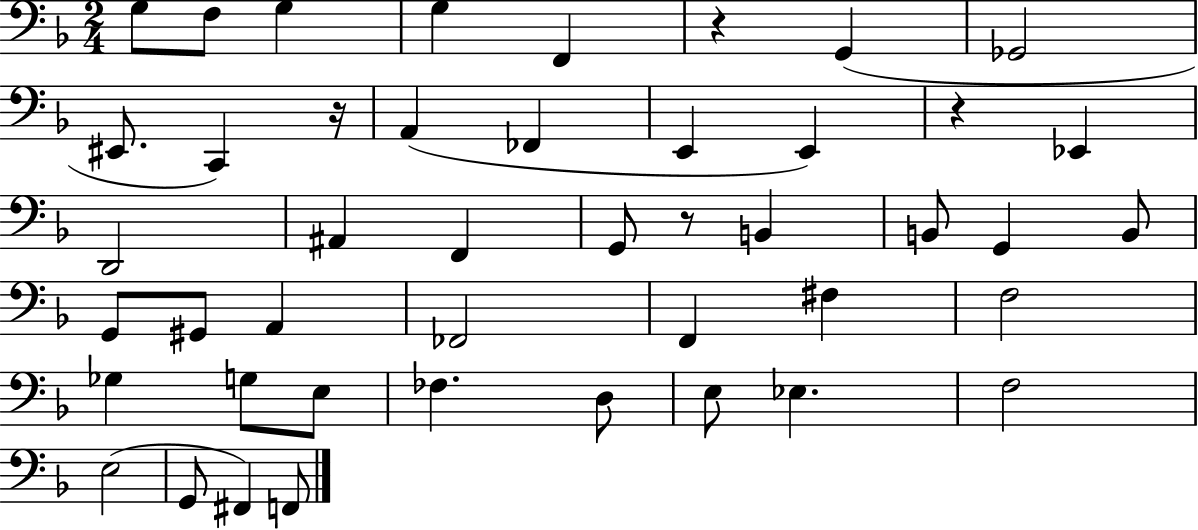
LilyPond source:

{
  \clef bass
  \numericTimeSignature
  \time 2/4
  \key f \major
  g8 f8 g4 | g4 f,4 | r4 g,4( | ges,2 | \break eis,8. c,4) r16 | a,4( fes,4 | e,4 e,4) | r4 ees,4 | \break d,2 | ais,4 f,4 | g,8 r8 b,4 | b,8 g,4 b,8 | \break g,8 gis,8 a,4 | fes,2 | f,4 fis4 | f2 | \break ges4 g8 e8 | fes4. d8 | e8 ees4. | f2 | \break e2( | g,8 fis,4) f,8 | \bar "|."
}